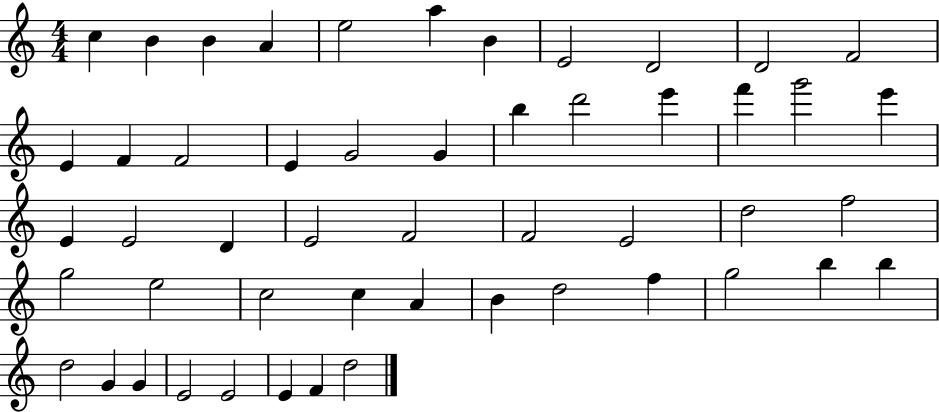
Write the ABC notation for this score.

X:1
T:
M:4/4
L:1/8
K:C
c2 B2 B2 A2 | e4 a2 B2 | E4 D4 | D4 F4 |
E2 F2 F4 | E2 G4 G2 | b2 d'4 e'2 | f'2 g'4 e'2 |
E2 E4 D2 | E4 F4 | F4 E4 | d4 f4 |
g4 e4 | c4 c2 A2 | B2 d4 f2 | g4 b2 b2 |
d4 G2 G2 | E4 E4 | E2 F2 d4 |]